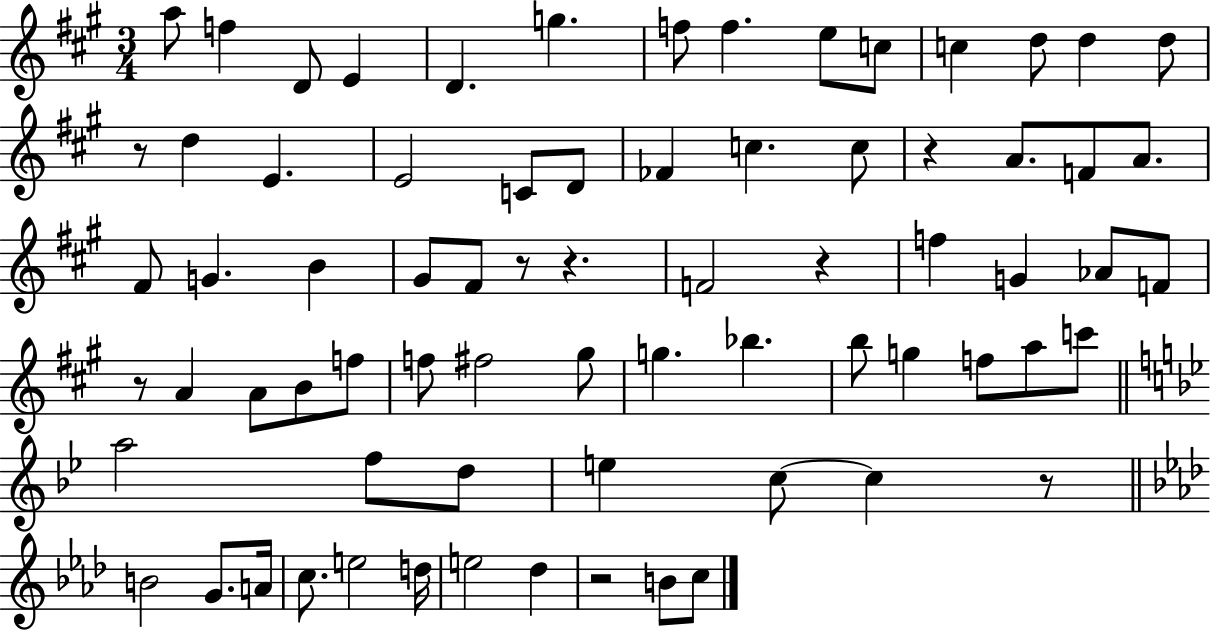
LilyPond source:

{
  \clef treble
  \numericTimeSignature
  \time 3/4
  \key a \major
  a''8 f''4 d'8 e'4 | d'4. g''4. | f''8 f''4. e''8 c''8 | c''4 d''8 d''4 d''8 | \break r8 d''4 e'4. | e'2 c'8 d'8 | fes'4 c''4. c''8 | r4 a'8. f'8 a'8. | \break fis'8 g'4. b'4 | gis'8 fis'8 r8 r4. | f'2 r4 | f''4 g'4 aes'8 f'8 | \break r8 a'4 a'8 b'8 f''8 | f''8 fis''2 gis''8 | g''4. bes''4. | b''8 g''4 f''8 a''8 c'''8 | \break \bar "||" \break \key bes \major a''2 f''8 d''8 | e''4 c''8~ c''4 r8 | \bar "||" \break \key aes \major b'2 g'8. a'16 | c''8. e''2 d''16 | e''2 des''4 | r2 b'8 c''8 | \break \bar "|."
}